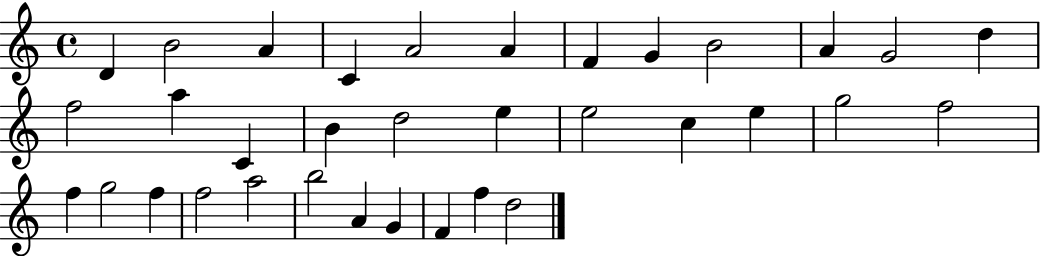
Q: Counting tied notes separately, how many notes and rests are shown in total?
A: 34